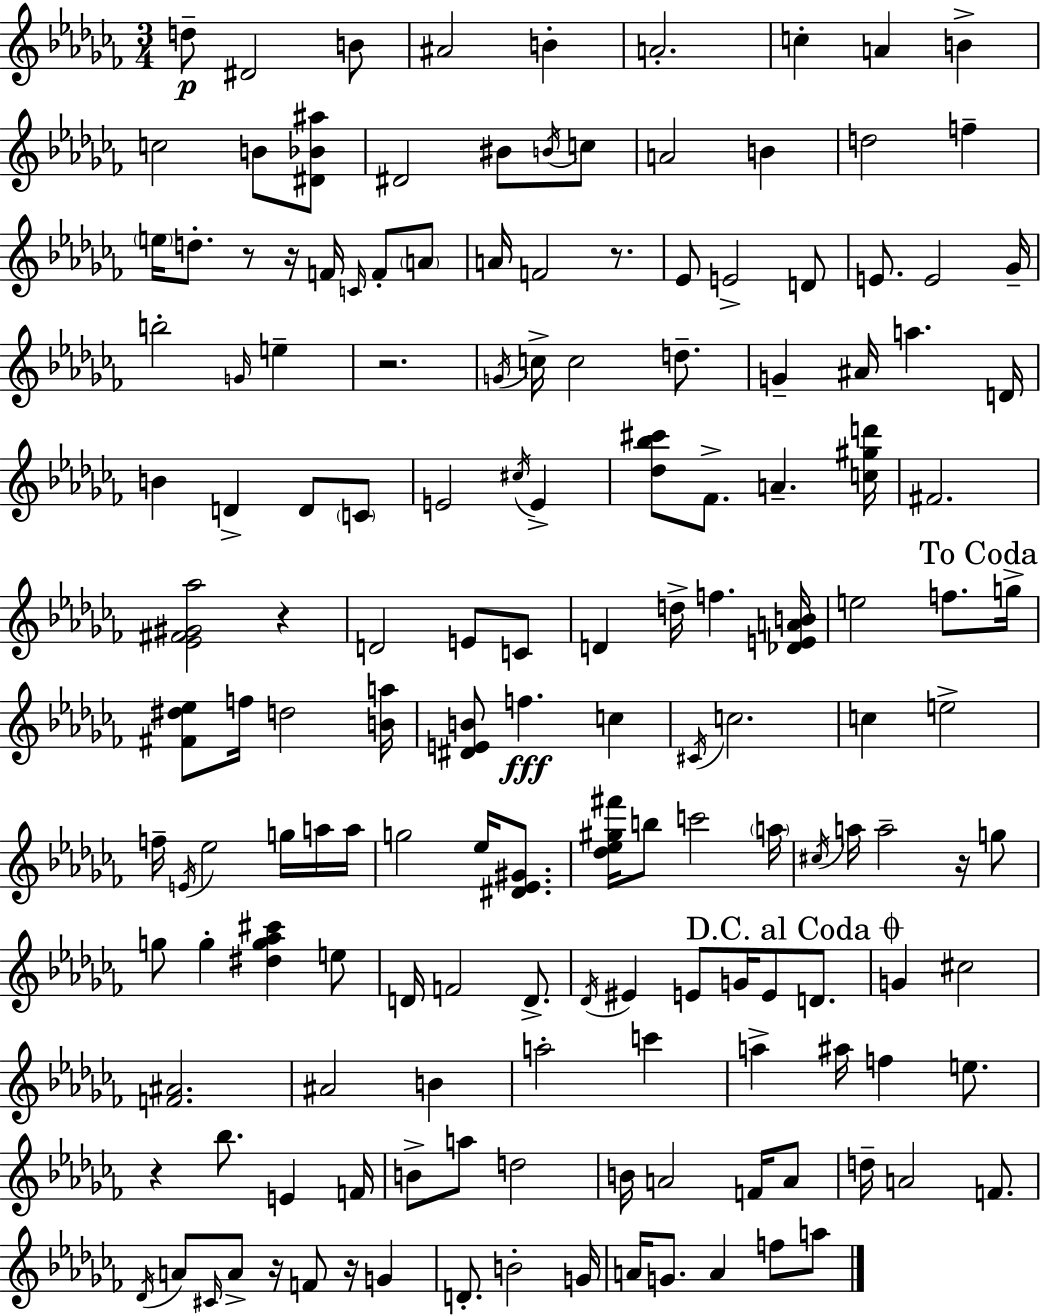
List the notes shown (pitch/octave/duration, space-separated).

D5/e D#4/h B4/e A#4/h B4/q A4/h. C5/q A4/q B4/q C5/h B4/e [D#4,Bb4,A#5]/e D#4/h B#4/e {B4/s} C5/e A4/h B4/q D5/h F5/q E5/s D5/e. R/e R/s F4/s {C4/s} F4/e A4/e A4/s F4/h R/e. Eb4/e E4/h D4/e E4/e. E4/h Gb4/s B5/h {G4/s} E5/q R/h. {G4/s} C5/s C5/h D5/e. G4/q A#4/s A5/q. D4/s B4/q D4/q D4/e C4/e E4/h {C#5/s} E4/q [Db5,Bb5,C#6]/e Fb4/e. A4/q. [C5,G#5,D6]/s F#4/h. [Eb4,F#4,G#4,Ab5]/h R/q D4/h E4/e C4/e D4/q D5/s F5/q. [Db4,E4,A4,B4]/s E5/h F5/e. G5/s [F#4,D#5,Eb5]/e F5/s D5/h [B4,A5]/s [D#4,E4,B4]/e F5/q. C5/q {C#4/s} C5/h. C5/q E5/h F5/s {E4/s} Eb5/h G5/s A5/s A5/s G5/h Eb5/s [D#4,Eb4,G#4]/e. [Db5,Eb5,G#5,F#6]/s B5/e C6/h A5/s {C#5/s} A5/s A5/h R/s G5/e G5/e G5/q [D#5,G5,Ab5,C#6]/q E5/e D4/s F4/h D4/e. {Db4/s} E#4/q E4/e G4/s E4/e D4/e. G4/q C#5/h [F4,A#4]/h. A#4/h B4/q A5/h C6/q A5/q A#5/s F5/q E5/e. R/q Bb5/e. E4/q F4/s B4/e A5/e D5/h B4/s A4/h F4/s A4/e D5/s A4/h F4/e. {Db4/s} A4/e {C#4/s} A4/e R/s F4/e R/s G4/q D4/e. B4/h G4/s A4/s G4/e. A4/q F5/e A5/e